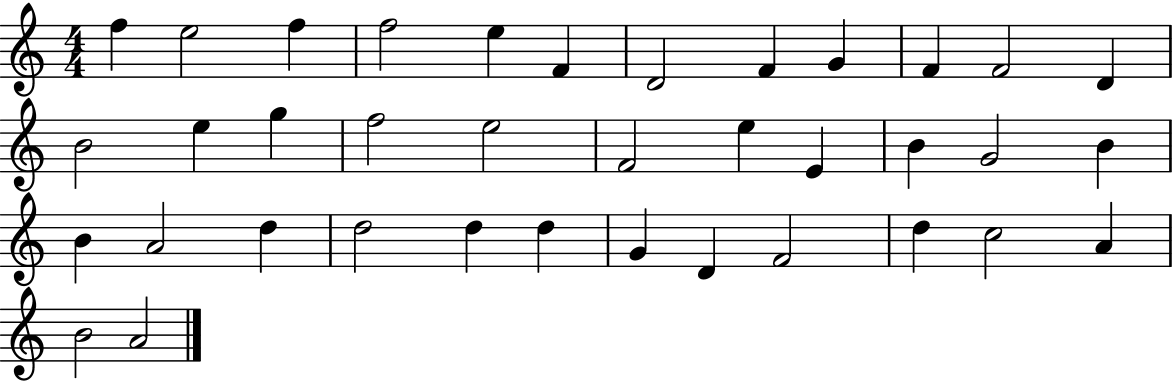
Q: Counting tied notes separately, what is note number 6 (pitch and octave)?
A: F4